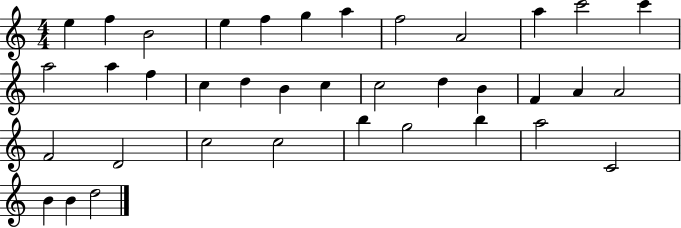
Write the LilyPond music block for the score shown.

{
  \clef treble
  \numericTimeSignature
  \time 4/4
  \key c \major
  e''4 f''4 b'2 | e''4 f''4 g''4 a''4 | f''2 a'2 | a''4 c'''2 c'''4 | \break a''2 a''4 f''4 | c''4 d''4 b'4 c''4 | c''2 d''4 b'4 | f'4 a'4 a'2 | \break f'2 d'2 | c''2 c''2 | b''4 g''2 b''4 | a''2 c'2 | \break b'4 b'4 d''2 | \bar "|."
}